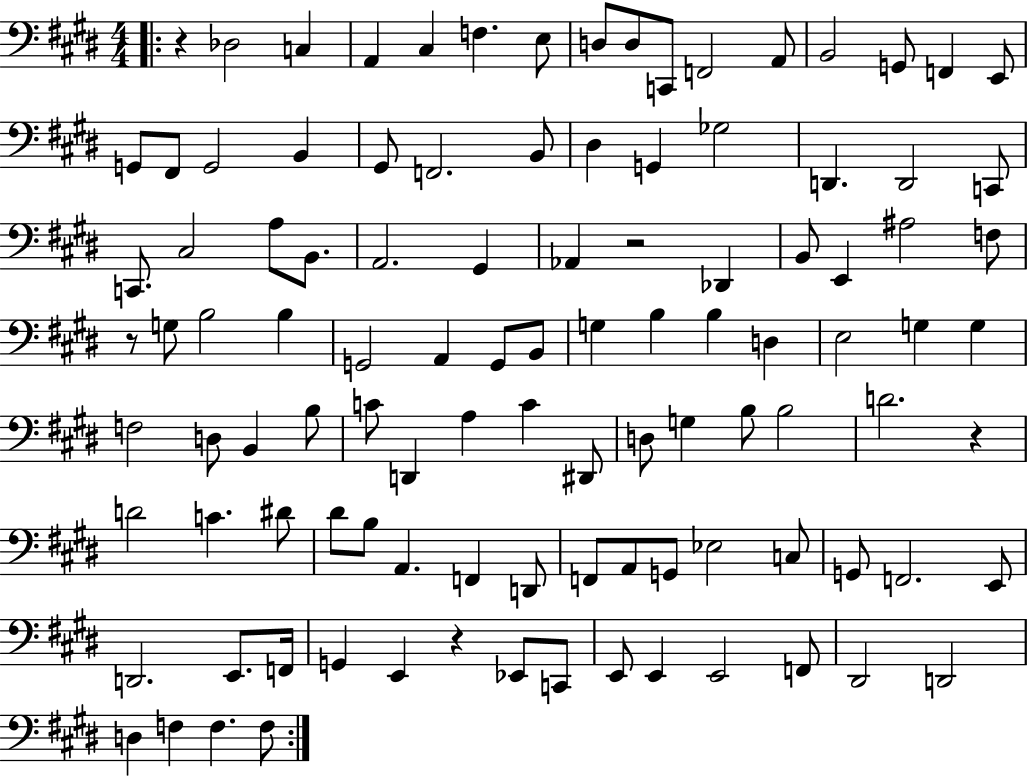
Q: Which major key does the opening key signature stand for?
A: E major